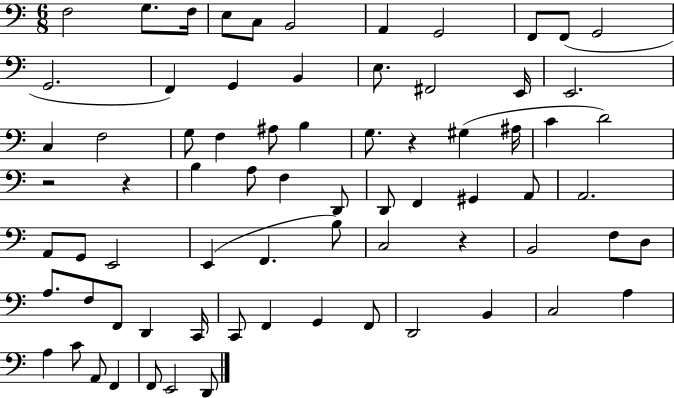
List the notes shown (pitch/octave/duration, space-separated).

F3/h G3/e. F3/s E3/e C3/e B2/h A2/q G2/h F2/e F2/e G2/h G2/h. F2/q G2/q B2/q E3/e. F#2/h E2/s E2/h. C3/q F3/h G3/e F3/q A#3/e B3/q G3/e. R/q G#3/q A#3/s C4/q D4/h R/h R/q B3/q A3/e F3/q D2/e D2/e F2/q G#2/q A2/e A2/h. A2/e G2/e E2/h E2/q F2/q. B3/e C3/h R/q B2/h F3/e D3/e A3/e. F3/e F2/e D2/q C2/s C2/e F2/q G2/q F2/e D2/h B2/q C3/h A3/q A3/q C4/e A2/e F2/q F2/e E2/h D2/e